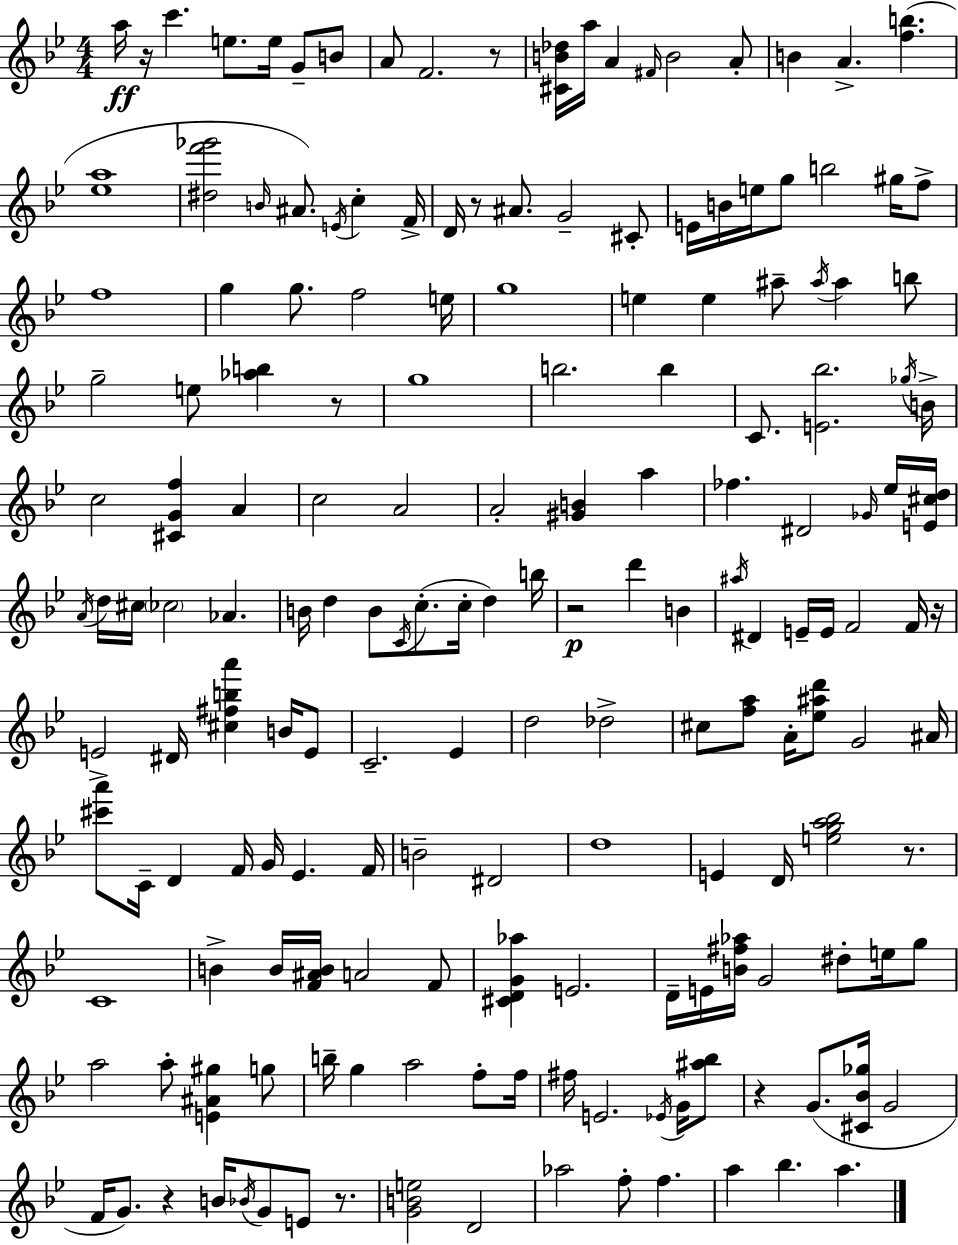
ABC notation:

X:1
T:
M:4/4
L:1/8
K:Gm
!ff!a/2 z/2 c'3 =e3/2 =e/2 !tenuto!G =B | A F6 z | [^C=B_d]/2 a/2 A2 {^F/2} =B4 .A | =B2 !accent!A3 ([f=b]3 |
[ea]8 | [^df'_g']4 {=B/2} ^A3/2) {/=E/2} .c2 !accent!F/2 | D/2 z ^A3/2 !tenuto!G4 .^C | =E/2 =B/2 =e/2 g =b4 ^g/2 !accent!f |
f8 | g2 g3/2 f4 =e/2 | g8 | =e2 =e2 !tenuto!^a {/^a/2} ^a2 =b |
!tenuto!g4 =e [_a=b]2 z | g8 | =b6 =b2 | C3/2 [=Eb]6 {/_g/2} !accent!=B/2 |
c4 [^CGf]2 A2 | c4 A4 | .A4 [^G=B]2 a2 | _f3 ^D4 {_G/2} e/2 [=E^c=d]/2 |
{/A/2} d/2 ^c/2 _c4 _A3 | =B/2 d2 =B {/C/2} (.c3/2 .c/2 d2) =b/2 | !p!z4 d'2 =B2 | {/^a/2} ^D2 !tenuto!=E/2 =E/2 F4 F/2 z/2 |
!accent!=E4 ^D/2 [^c^f=ba']2 =B/2 =E | !tenuto!C6 E2 | d4 !accent!_d4 | ^c [fa] .A/2 [e^ad'] G4 ^A/2 |
[^c'a'] !tenuto!=C/2 D2 F/2 G/2 E3 F/2 | !tenuto!=B4 ^D4 | d8 | =E2 D/2 [=egab]4 z3/2 |
C8 | !accent!=B2 =B/2 [F^A=B]/2 =A4 F | [^CDG_a]2 =E6 | !tenuto!D/2 =E/2 [=B^f_a]/2 G4 .^d =e/2 g |
a4 .a [=E^A^g]2 =g | !tenuto!=b/2 g2 a4 .f f/2 | ^f/2 =E6 {/_E/2} G/2 [^ab] | z2 (G3/2 [^CB_g]/2 =G4 |
F/2 G3/2) z2 =B/2 {/_B/2} G =E z3/2 | [G=B=e]4 D4 | _a4 .f f3 | a2 b3 a3 |]